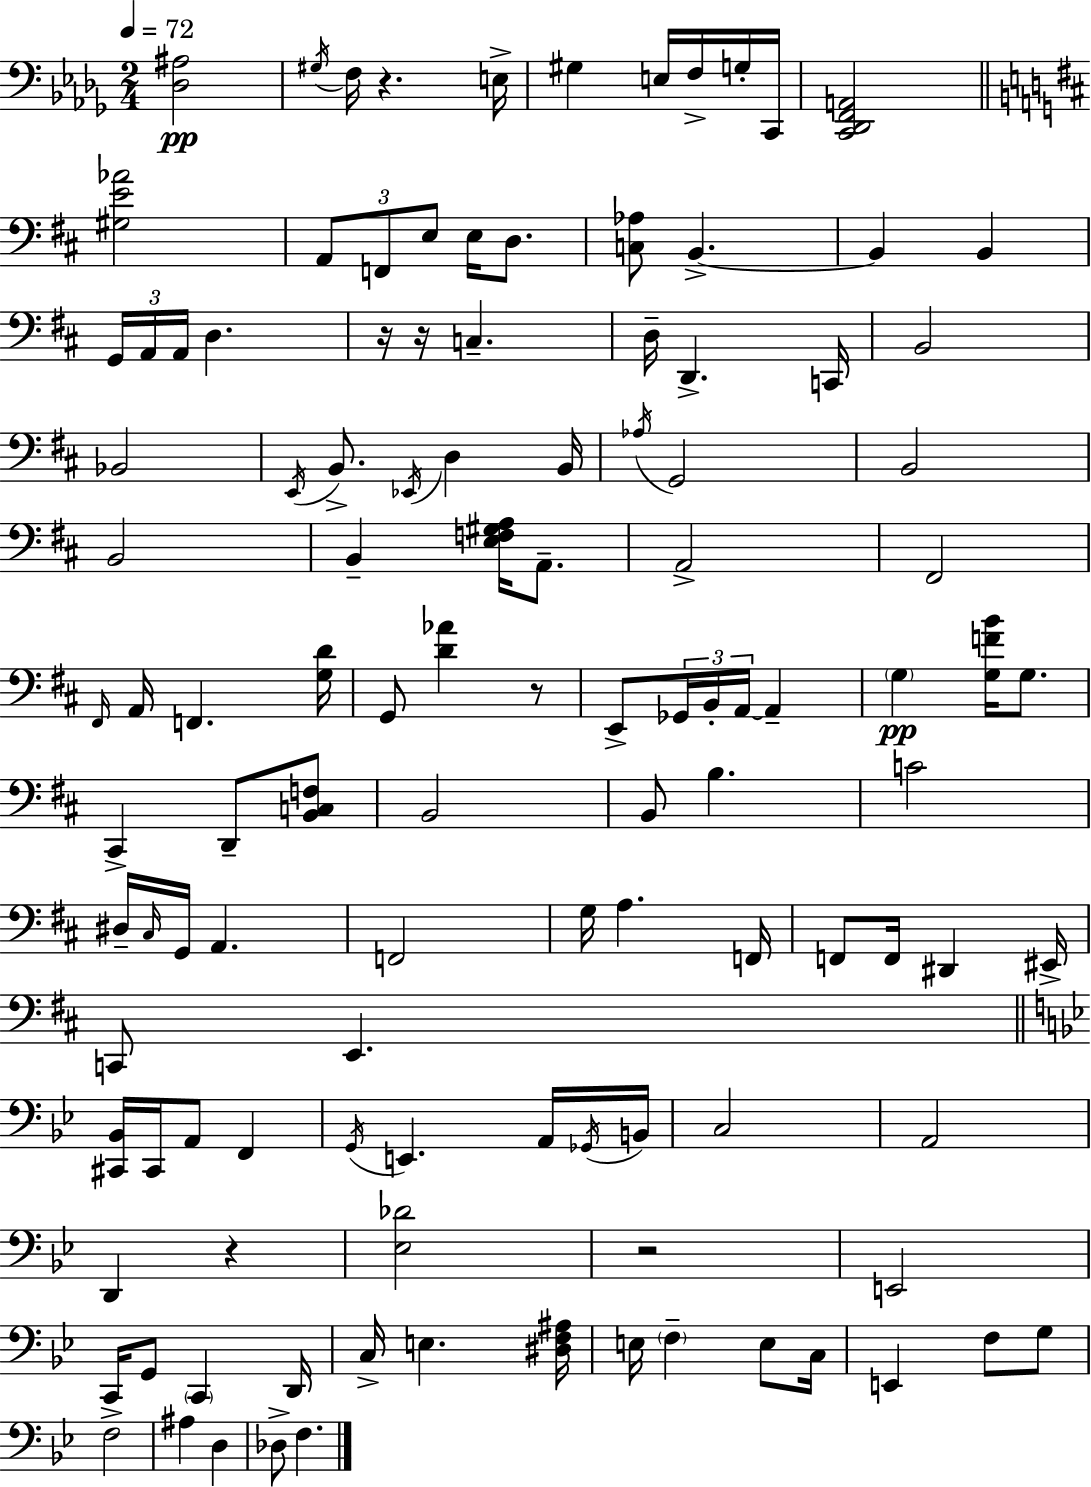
{
  \clef bass
  \numericTimeSignature
  \time 2/4
  \key bes \minor
  \tempo 4 = 72
  <des ais>2\pp | \acciaccatura { gis16 } f16 r4. e16-> | gis4 e16 f16-> g16-. c,16 | <c, des, f, a,>2 | \break \bar "||" \break \key d \major <gis e' aes'>2 | \tuplet 3/2 { a,8 f,8 e8 } e16 d8. | <c aes>8 b,4.->~ | b,4 b,4 | \break \tuplet 3/2 { g,16 a,16 a,16 } d4. | r16 r16 c4.-- | d16-- d,4.-> c,16 | b,2 | \break bes,2 | \acciaccatura { e,16 } b,8.-> \acciaccatura { ees,16 } d4 b,16 | \acciaccatura { aes16 } g,2 | b,2 | \break b,2 | b,4-- <e f gis a>16 a,8.-- | a,2-> | fis,2 | \break \grace { fis,16 } a,16 f,4. <g d'>16 | g,8 <d' aes'>4 r8 | e,8-> \tuplet 3/2 { ges,16 b,16-. a,16~ } a,4-- | \parenthesize g4\pp <g f' b'>16 g8. | \break cis,4-> d,8-- <b, c f>8 | b,2 | b,8 b4. | c'2 | \break dis16-- \grace { cis16 } g,16 a,4. | f,2 | g16 a4. f,16 | f,8 f,16 dis,4 eis,16-> | \break c,8 e,4. | \bar "||" \break \key g \minor <cis, bes,>16 cis,16 a,8 f,4 | \acciaccatura { g,16 } e,4. a,16 \acciaccatura { ges,16 } b,16 | c2 | a,2 | \break d,4 r4 | <ees des'>2 | r2 | e,2 | \break c,16 g,8 \parenthesize c,4 d,16 | c16-> e4. <dis f ais>16 | e16 \parenthesize f4-- e8 c16 | e,4 f8 g8 | \break f2-> | ais4 d4 | des8-> f4. | \bar "|."
}